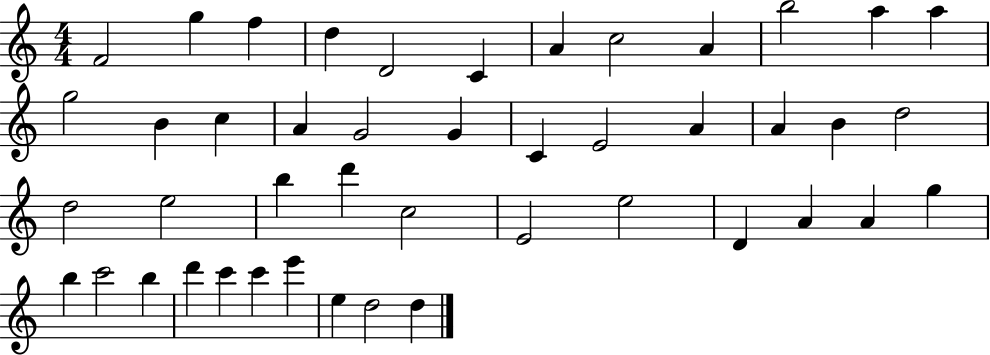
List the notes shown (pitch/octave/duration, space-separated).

F4/h G5/q F5/q D5/q D4/h C4/q A4/q C5/h A4/q B5/h A5/q A5/q G5/h B4/q C5/q A4/q G4/h G4/q C4/q E4/h A4/q A4/q B4/q D5/h D5/h E5/h B5/q D6/q C5/h E4/h E5/h D4/q A4/q A4/q G5/q B5/q C6/h B5/q D6/q C6/q C6/q E6/q E5/q D5/h D5/q